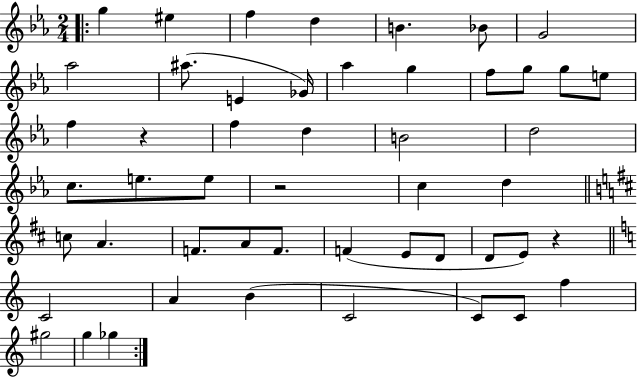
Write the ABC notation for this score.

X:1
T:
M:2/4
L:1/8
K:Eb
|: g2 ^e2 | f2 d2 | =B3 _B | G4 |
a4 | (^a3/2 =E2 _G/2) | a2 g2 | f g g =e |
f2 z2 | f2 d2 | =B4 | d4 |
c3/2 =e3/2 =e | z4 | c2 d2 ||
K:D
=c A3 | =F3/2 A =F3/2 | (=F2 E D | D E) z2 ||
K:C
C4 | A2 (B2 | C4 | C) C f2 |
^g4 | g2 _g2 :|